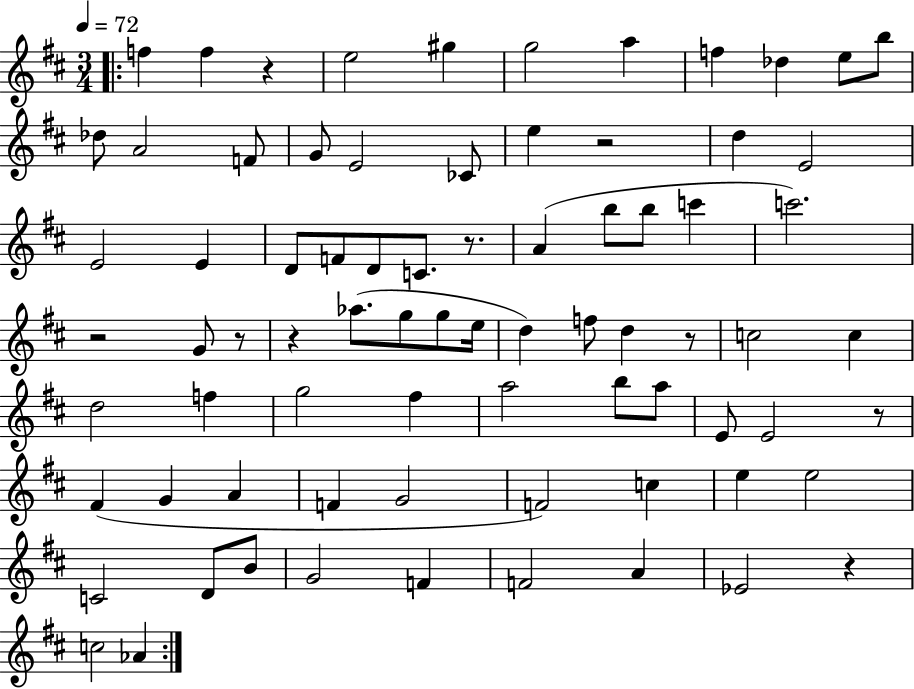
{
  \clef treble
  \numericTimeSignature
  \time 3/4
  \key d \major
  \tempo 4 = 72
  \repeat volta 2 { \bar ".|:" f''4 f''4 r4 | e''2 gis''4 | g''2 a''4 | f''4 des''4 e''8 b''8 | \break des''8 a'2 f'8 | g'8 e'2 ces'8 | e''4 r2 | d''4 e'2 | \break e'2 e'4 | d'8 f'8 d'8 c'8. r8. | a'4( b''8 b''8 c'''4 | c'''2.) | \break r2 g'8 r8 | r4 aes''8.( g''8 g''8 e''16 | d''4) f''8 d''4 r8 | c''2 c''4 | \break d''2 f''4 | g''2 fis''4 | a''2 b''8 a''8 | e'8 e'2 r8 | \break fis'4( g'4 a'4 | f'4 g'2 | f'2) c''4 | e''4 e''2 | \break c'2 d'8 b'8 | g'2 f'4 | f'2 a'4 | ees'2 r4 | \break c''2 aes'4 | }
}